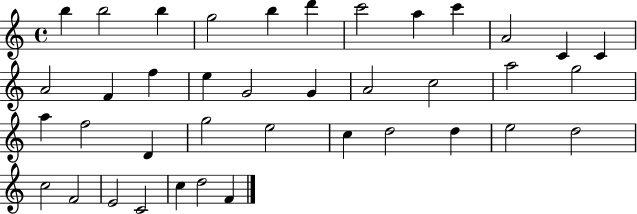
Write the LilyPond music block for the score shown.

{
  \clef treble
  \time 4/4
  \defaultTimeSignature
  \key c \major
  b''4 b''2 b''4 | g''2 b''4 d'''4 | c'''2 a''4 c'''4 | a'2 c'4 c'4 | \break a'2 f'4 f''4 | e''4 g'2 g'4 | a'2 c''2 | a''2 g''2 | \break a''4 f''2 d'4 | g''2 e''2 | c''4 d''2 d''4 | e''2 d''2 | \break c''2 f'2 | e'2 c'2 | c''4 d''2 f'4 | \bar "|."
}